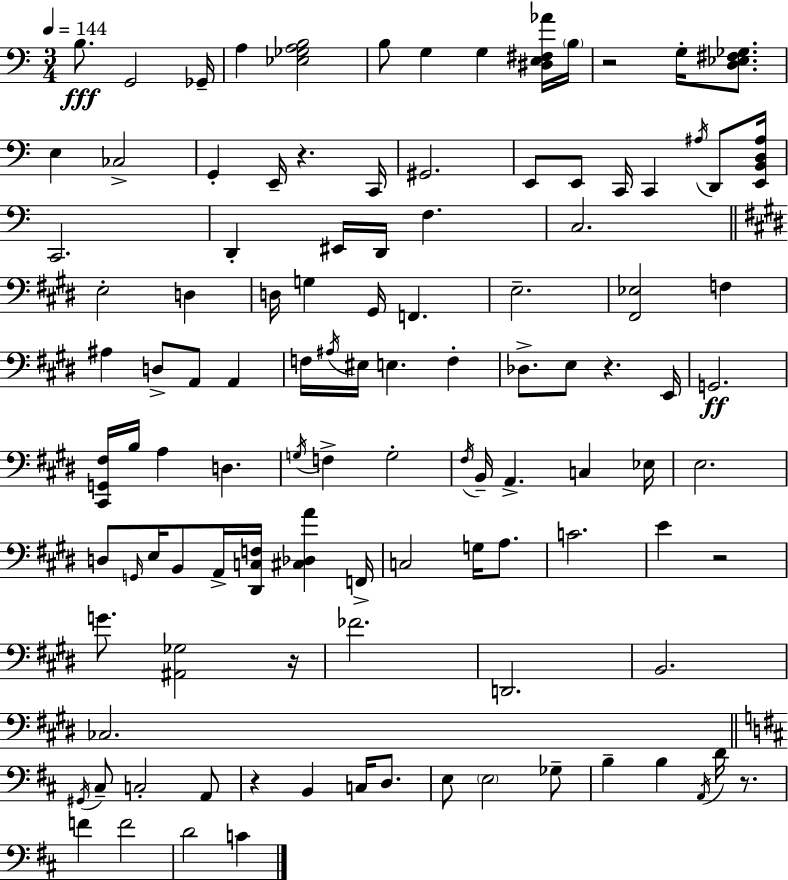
B3/e. G2/h Gb2/s A3/q [Eb3,Gb3,A3,B3]/h B3/e G3/q G3/q [D#3,E3,F#3,Ab4]/s B3/s R/h G3/s [D3,Eb3,F#3,Gb3]/e. E3/q Cb3/h G2/q E2/s R/q. C2/s G#2/h. E2/e E2/e C2/s C2/q {A#3/s} D2/e [E2,B2,D3,A#3]/s C2/h. D2/q E#2/s D2/s F3/q. C3/h. E3/h D3/q D3/s G3/q G#2/s F2/q. E3/h. [F#2,Eb3]/h F3/q A#3/q D3/e A2/e A2/q F3/s {A#3/s} E#3/s E3/q. F3/q Db3/e. E3/e R/q. E2/s G2/h. [C#2,G2,F#3]/s B3/s A3/q D3/q. {G3/s} F3/q G3/h {F#3/s} B2/s A2/q. C3/q Eb3/s E3/h. D3/e {G2/s} E3/s B2/e A2/s [D#2,C3,F3]/s [C#3,Db3,A4]/q F2/s C3/h G3/s A3/e. C4/h. E4/q R/h G4/e. [A#2,Gb3]/h R/s Fb4/h. D2/h. B2/h. Cb3/h. {G#2/s} C#3/e C3/h A2/e R/q B2/q C3/s D3/e. E3/e E3/h Gb3/e B3/q B3/q {A2/s} D4/s R/e. F4/q F4/h D4/h C4/q